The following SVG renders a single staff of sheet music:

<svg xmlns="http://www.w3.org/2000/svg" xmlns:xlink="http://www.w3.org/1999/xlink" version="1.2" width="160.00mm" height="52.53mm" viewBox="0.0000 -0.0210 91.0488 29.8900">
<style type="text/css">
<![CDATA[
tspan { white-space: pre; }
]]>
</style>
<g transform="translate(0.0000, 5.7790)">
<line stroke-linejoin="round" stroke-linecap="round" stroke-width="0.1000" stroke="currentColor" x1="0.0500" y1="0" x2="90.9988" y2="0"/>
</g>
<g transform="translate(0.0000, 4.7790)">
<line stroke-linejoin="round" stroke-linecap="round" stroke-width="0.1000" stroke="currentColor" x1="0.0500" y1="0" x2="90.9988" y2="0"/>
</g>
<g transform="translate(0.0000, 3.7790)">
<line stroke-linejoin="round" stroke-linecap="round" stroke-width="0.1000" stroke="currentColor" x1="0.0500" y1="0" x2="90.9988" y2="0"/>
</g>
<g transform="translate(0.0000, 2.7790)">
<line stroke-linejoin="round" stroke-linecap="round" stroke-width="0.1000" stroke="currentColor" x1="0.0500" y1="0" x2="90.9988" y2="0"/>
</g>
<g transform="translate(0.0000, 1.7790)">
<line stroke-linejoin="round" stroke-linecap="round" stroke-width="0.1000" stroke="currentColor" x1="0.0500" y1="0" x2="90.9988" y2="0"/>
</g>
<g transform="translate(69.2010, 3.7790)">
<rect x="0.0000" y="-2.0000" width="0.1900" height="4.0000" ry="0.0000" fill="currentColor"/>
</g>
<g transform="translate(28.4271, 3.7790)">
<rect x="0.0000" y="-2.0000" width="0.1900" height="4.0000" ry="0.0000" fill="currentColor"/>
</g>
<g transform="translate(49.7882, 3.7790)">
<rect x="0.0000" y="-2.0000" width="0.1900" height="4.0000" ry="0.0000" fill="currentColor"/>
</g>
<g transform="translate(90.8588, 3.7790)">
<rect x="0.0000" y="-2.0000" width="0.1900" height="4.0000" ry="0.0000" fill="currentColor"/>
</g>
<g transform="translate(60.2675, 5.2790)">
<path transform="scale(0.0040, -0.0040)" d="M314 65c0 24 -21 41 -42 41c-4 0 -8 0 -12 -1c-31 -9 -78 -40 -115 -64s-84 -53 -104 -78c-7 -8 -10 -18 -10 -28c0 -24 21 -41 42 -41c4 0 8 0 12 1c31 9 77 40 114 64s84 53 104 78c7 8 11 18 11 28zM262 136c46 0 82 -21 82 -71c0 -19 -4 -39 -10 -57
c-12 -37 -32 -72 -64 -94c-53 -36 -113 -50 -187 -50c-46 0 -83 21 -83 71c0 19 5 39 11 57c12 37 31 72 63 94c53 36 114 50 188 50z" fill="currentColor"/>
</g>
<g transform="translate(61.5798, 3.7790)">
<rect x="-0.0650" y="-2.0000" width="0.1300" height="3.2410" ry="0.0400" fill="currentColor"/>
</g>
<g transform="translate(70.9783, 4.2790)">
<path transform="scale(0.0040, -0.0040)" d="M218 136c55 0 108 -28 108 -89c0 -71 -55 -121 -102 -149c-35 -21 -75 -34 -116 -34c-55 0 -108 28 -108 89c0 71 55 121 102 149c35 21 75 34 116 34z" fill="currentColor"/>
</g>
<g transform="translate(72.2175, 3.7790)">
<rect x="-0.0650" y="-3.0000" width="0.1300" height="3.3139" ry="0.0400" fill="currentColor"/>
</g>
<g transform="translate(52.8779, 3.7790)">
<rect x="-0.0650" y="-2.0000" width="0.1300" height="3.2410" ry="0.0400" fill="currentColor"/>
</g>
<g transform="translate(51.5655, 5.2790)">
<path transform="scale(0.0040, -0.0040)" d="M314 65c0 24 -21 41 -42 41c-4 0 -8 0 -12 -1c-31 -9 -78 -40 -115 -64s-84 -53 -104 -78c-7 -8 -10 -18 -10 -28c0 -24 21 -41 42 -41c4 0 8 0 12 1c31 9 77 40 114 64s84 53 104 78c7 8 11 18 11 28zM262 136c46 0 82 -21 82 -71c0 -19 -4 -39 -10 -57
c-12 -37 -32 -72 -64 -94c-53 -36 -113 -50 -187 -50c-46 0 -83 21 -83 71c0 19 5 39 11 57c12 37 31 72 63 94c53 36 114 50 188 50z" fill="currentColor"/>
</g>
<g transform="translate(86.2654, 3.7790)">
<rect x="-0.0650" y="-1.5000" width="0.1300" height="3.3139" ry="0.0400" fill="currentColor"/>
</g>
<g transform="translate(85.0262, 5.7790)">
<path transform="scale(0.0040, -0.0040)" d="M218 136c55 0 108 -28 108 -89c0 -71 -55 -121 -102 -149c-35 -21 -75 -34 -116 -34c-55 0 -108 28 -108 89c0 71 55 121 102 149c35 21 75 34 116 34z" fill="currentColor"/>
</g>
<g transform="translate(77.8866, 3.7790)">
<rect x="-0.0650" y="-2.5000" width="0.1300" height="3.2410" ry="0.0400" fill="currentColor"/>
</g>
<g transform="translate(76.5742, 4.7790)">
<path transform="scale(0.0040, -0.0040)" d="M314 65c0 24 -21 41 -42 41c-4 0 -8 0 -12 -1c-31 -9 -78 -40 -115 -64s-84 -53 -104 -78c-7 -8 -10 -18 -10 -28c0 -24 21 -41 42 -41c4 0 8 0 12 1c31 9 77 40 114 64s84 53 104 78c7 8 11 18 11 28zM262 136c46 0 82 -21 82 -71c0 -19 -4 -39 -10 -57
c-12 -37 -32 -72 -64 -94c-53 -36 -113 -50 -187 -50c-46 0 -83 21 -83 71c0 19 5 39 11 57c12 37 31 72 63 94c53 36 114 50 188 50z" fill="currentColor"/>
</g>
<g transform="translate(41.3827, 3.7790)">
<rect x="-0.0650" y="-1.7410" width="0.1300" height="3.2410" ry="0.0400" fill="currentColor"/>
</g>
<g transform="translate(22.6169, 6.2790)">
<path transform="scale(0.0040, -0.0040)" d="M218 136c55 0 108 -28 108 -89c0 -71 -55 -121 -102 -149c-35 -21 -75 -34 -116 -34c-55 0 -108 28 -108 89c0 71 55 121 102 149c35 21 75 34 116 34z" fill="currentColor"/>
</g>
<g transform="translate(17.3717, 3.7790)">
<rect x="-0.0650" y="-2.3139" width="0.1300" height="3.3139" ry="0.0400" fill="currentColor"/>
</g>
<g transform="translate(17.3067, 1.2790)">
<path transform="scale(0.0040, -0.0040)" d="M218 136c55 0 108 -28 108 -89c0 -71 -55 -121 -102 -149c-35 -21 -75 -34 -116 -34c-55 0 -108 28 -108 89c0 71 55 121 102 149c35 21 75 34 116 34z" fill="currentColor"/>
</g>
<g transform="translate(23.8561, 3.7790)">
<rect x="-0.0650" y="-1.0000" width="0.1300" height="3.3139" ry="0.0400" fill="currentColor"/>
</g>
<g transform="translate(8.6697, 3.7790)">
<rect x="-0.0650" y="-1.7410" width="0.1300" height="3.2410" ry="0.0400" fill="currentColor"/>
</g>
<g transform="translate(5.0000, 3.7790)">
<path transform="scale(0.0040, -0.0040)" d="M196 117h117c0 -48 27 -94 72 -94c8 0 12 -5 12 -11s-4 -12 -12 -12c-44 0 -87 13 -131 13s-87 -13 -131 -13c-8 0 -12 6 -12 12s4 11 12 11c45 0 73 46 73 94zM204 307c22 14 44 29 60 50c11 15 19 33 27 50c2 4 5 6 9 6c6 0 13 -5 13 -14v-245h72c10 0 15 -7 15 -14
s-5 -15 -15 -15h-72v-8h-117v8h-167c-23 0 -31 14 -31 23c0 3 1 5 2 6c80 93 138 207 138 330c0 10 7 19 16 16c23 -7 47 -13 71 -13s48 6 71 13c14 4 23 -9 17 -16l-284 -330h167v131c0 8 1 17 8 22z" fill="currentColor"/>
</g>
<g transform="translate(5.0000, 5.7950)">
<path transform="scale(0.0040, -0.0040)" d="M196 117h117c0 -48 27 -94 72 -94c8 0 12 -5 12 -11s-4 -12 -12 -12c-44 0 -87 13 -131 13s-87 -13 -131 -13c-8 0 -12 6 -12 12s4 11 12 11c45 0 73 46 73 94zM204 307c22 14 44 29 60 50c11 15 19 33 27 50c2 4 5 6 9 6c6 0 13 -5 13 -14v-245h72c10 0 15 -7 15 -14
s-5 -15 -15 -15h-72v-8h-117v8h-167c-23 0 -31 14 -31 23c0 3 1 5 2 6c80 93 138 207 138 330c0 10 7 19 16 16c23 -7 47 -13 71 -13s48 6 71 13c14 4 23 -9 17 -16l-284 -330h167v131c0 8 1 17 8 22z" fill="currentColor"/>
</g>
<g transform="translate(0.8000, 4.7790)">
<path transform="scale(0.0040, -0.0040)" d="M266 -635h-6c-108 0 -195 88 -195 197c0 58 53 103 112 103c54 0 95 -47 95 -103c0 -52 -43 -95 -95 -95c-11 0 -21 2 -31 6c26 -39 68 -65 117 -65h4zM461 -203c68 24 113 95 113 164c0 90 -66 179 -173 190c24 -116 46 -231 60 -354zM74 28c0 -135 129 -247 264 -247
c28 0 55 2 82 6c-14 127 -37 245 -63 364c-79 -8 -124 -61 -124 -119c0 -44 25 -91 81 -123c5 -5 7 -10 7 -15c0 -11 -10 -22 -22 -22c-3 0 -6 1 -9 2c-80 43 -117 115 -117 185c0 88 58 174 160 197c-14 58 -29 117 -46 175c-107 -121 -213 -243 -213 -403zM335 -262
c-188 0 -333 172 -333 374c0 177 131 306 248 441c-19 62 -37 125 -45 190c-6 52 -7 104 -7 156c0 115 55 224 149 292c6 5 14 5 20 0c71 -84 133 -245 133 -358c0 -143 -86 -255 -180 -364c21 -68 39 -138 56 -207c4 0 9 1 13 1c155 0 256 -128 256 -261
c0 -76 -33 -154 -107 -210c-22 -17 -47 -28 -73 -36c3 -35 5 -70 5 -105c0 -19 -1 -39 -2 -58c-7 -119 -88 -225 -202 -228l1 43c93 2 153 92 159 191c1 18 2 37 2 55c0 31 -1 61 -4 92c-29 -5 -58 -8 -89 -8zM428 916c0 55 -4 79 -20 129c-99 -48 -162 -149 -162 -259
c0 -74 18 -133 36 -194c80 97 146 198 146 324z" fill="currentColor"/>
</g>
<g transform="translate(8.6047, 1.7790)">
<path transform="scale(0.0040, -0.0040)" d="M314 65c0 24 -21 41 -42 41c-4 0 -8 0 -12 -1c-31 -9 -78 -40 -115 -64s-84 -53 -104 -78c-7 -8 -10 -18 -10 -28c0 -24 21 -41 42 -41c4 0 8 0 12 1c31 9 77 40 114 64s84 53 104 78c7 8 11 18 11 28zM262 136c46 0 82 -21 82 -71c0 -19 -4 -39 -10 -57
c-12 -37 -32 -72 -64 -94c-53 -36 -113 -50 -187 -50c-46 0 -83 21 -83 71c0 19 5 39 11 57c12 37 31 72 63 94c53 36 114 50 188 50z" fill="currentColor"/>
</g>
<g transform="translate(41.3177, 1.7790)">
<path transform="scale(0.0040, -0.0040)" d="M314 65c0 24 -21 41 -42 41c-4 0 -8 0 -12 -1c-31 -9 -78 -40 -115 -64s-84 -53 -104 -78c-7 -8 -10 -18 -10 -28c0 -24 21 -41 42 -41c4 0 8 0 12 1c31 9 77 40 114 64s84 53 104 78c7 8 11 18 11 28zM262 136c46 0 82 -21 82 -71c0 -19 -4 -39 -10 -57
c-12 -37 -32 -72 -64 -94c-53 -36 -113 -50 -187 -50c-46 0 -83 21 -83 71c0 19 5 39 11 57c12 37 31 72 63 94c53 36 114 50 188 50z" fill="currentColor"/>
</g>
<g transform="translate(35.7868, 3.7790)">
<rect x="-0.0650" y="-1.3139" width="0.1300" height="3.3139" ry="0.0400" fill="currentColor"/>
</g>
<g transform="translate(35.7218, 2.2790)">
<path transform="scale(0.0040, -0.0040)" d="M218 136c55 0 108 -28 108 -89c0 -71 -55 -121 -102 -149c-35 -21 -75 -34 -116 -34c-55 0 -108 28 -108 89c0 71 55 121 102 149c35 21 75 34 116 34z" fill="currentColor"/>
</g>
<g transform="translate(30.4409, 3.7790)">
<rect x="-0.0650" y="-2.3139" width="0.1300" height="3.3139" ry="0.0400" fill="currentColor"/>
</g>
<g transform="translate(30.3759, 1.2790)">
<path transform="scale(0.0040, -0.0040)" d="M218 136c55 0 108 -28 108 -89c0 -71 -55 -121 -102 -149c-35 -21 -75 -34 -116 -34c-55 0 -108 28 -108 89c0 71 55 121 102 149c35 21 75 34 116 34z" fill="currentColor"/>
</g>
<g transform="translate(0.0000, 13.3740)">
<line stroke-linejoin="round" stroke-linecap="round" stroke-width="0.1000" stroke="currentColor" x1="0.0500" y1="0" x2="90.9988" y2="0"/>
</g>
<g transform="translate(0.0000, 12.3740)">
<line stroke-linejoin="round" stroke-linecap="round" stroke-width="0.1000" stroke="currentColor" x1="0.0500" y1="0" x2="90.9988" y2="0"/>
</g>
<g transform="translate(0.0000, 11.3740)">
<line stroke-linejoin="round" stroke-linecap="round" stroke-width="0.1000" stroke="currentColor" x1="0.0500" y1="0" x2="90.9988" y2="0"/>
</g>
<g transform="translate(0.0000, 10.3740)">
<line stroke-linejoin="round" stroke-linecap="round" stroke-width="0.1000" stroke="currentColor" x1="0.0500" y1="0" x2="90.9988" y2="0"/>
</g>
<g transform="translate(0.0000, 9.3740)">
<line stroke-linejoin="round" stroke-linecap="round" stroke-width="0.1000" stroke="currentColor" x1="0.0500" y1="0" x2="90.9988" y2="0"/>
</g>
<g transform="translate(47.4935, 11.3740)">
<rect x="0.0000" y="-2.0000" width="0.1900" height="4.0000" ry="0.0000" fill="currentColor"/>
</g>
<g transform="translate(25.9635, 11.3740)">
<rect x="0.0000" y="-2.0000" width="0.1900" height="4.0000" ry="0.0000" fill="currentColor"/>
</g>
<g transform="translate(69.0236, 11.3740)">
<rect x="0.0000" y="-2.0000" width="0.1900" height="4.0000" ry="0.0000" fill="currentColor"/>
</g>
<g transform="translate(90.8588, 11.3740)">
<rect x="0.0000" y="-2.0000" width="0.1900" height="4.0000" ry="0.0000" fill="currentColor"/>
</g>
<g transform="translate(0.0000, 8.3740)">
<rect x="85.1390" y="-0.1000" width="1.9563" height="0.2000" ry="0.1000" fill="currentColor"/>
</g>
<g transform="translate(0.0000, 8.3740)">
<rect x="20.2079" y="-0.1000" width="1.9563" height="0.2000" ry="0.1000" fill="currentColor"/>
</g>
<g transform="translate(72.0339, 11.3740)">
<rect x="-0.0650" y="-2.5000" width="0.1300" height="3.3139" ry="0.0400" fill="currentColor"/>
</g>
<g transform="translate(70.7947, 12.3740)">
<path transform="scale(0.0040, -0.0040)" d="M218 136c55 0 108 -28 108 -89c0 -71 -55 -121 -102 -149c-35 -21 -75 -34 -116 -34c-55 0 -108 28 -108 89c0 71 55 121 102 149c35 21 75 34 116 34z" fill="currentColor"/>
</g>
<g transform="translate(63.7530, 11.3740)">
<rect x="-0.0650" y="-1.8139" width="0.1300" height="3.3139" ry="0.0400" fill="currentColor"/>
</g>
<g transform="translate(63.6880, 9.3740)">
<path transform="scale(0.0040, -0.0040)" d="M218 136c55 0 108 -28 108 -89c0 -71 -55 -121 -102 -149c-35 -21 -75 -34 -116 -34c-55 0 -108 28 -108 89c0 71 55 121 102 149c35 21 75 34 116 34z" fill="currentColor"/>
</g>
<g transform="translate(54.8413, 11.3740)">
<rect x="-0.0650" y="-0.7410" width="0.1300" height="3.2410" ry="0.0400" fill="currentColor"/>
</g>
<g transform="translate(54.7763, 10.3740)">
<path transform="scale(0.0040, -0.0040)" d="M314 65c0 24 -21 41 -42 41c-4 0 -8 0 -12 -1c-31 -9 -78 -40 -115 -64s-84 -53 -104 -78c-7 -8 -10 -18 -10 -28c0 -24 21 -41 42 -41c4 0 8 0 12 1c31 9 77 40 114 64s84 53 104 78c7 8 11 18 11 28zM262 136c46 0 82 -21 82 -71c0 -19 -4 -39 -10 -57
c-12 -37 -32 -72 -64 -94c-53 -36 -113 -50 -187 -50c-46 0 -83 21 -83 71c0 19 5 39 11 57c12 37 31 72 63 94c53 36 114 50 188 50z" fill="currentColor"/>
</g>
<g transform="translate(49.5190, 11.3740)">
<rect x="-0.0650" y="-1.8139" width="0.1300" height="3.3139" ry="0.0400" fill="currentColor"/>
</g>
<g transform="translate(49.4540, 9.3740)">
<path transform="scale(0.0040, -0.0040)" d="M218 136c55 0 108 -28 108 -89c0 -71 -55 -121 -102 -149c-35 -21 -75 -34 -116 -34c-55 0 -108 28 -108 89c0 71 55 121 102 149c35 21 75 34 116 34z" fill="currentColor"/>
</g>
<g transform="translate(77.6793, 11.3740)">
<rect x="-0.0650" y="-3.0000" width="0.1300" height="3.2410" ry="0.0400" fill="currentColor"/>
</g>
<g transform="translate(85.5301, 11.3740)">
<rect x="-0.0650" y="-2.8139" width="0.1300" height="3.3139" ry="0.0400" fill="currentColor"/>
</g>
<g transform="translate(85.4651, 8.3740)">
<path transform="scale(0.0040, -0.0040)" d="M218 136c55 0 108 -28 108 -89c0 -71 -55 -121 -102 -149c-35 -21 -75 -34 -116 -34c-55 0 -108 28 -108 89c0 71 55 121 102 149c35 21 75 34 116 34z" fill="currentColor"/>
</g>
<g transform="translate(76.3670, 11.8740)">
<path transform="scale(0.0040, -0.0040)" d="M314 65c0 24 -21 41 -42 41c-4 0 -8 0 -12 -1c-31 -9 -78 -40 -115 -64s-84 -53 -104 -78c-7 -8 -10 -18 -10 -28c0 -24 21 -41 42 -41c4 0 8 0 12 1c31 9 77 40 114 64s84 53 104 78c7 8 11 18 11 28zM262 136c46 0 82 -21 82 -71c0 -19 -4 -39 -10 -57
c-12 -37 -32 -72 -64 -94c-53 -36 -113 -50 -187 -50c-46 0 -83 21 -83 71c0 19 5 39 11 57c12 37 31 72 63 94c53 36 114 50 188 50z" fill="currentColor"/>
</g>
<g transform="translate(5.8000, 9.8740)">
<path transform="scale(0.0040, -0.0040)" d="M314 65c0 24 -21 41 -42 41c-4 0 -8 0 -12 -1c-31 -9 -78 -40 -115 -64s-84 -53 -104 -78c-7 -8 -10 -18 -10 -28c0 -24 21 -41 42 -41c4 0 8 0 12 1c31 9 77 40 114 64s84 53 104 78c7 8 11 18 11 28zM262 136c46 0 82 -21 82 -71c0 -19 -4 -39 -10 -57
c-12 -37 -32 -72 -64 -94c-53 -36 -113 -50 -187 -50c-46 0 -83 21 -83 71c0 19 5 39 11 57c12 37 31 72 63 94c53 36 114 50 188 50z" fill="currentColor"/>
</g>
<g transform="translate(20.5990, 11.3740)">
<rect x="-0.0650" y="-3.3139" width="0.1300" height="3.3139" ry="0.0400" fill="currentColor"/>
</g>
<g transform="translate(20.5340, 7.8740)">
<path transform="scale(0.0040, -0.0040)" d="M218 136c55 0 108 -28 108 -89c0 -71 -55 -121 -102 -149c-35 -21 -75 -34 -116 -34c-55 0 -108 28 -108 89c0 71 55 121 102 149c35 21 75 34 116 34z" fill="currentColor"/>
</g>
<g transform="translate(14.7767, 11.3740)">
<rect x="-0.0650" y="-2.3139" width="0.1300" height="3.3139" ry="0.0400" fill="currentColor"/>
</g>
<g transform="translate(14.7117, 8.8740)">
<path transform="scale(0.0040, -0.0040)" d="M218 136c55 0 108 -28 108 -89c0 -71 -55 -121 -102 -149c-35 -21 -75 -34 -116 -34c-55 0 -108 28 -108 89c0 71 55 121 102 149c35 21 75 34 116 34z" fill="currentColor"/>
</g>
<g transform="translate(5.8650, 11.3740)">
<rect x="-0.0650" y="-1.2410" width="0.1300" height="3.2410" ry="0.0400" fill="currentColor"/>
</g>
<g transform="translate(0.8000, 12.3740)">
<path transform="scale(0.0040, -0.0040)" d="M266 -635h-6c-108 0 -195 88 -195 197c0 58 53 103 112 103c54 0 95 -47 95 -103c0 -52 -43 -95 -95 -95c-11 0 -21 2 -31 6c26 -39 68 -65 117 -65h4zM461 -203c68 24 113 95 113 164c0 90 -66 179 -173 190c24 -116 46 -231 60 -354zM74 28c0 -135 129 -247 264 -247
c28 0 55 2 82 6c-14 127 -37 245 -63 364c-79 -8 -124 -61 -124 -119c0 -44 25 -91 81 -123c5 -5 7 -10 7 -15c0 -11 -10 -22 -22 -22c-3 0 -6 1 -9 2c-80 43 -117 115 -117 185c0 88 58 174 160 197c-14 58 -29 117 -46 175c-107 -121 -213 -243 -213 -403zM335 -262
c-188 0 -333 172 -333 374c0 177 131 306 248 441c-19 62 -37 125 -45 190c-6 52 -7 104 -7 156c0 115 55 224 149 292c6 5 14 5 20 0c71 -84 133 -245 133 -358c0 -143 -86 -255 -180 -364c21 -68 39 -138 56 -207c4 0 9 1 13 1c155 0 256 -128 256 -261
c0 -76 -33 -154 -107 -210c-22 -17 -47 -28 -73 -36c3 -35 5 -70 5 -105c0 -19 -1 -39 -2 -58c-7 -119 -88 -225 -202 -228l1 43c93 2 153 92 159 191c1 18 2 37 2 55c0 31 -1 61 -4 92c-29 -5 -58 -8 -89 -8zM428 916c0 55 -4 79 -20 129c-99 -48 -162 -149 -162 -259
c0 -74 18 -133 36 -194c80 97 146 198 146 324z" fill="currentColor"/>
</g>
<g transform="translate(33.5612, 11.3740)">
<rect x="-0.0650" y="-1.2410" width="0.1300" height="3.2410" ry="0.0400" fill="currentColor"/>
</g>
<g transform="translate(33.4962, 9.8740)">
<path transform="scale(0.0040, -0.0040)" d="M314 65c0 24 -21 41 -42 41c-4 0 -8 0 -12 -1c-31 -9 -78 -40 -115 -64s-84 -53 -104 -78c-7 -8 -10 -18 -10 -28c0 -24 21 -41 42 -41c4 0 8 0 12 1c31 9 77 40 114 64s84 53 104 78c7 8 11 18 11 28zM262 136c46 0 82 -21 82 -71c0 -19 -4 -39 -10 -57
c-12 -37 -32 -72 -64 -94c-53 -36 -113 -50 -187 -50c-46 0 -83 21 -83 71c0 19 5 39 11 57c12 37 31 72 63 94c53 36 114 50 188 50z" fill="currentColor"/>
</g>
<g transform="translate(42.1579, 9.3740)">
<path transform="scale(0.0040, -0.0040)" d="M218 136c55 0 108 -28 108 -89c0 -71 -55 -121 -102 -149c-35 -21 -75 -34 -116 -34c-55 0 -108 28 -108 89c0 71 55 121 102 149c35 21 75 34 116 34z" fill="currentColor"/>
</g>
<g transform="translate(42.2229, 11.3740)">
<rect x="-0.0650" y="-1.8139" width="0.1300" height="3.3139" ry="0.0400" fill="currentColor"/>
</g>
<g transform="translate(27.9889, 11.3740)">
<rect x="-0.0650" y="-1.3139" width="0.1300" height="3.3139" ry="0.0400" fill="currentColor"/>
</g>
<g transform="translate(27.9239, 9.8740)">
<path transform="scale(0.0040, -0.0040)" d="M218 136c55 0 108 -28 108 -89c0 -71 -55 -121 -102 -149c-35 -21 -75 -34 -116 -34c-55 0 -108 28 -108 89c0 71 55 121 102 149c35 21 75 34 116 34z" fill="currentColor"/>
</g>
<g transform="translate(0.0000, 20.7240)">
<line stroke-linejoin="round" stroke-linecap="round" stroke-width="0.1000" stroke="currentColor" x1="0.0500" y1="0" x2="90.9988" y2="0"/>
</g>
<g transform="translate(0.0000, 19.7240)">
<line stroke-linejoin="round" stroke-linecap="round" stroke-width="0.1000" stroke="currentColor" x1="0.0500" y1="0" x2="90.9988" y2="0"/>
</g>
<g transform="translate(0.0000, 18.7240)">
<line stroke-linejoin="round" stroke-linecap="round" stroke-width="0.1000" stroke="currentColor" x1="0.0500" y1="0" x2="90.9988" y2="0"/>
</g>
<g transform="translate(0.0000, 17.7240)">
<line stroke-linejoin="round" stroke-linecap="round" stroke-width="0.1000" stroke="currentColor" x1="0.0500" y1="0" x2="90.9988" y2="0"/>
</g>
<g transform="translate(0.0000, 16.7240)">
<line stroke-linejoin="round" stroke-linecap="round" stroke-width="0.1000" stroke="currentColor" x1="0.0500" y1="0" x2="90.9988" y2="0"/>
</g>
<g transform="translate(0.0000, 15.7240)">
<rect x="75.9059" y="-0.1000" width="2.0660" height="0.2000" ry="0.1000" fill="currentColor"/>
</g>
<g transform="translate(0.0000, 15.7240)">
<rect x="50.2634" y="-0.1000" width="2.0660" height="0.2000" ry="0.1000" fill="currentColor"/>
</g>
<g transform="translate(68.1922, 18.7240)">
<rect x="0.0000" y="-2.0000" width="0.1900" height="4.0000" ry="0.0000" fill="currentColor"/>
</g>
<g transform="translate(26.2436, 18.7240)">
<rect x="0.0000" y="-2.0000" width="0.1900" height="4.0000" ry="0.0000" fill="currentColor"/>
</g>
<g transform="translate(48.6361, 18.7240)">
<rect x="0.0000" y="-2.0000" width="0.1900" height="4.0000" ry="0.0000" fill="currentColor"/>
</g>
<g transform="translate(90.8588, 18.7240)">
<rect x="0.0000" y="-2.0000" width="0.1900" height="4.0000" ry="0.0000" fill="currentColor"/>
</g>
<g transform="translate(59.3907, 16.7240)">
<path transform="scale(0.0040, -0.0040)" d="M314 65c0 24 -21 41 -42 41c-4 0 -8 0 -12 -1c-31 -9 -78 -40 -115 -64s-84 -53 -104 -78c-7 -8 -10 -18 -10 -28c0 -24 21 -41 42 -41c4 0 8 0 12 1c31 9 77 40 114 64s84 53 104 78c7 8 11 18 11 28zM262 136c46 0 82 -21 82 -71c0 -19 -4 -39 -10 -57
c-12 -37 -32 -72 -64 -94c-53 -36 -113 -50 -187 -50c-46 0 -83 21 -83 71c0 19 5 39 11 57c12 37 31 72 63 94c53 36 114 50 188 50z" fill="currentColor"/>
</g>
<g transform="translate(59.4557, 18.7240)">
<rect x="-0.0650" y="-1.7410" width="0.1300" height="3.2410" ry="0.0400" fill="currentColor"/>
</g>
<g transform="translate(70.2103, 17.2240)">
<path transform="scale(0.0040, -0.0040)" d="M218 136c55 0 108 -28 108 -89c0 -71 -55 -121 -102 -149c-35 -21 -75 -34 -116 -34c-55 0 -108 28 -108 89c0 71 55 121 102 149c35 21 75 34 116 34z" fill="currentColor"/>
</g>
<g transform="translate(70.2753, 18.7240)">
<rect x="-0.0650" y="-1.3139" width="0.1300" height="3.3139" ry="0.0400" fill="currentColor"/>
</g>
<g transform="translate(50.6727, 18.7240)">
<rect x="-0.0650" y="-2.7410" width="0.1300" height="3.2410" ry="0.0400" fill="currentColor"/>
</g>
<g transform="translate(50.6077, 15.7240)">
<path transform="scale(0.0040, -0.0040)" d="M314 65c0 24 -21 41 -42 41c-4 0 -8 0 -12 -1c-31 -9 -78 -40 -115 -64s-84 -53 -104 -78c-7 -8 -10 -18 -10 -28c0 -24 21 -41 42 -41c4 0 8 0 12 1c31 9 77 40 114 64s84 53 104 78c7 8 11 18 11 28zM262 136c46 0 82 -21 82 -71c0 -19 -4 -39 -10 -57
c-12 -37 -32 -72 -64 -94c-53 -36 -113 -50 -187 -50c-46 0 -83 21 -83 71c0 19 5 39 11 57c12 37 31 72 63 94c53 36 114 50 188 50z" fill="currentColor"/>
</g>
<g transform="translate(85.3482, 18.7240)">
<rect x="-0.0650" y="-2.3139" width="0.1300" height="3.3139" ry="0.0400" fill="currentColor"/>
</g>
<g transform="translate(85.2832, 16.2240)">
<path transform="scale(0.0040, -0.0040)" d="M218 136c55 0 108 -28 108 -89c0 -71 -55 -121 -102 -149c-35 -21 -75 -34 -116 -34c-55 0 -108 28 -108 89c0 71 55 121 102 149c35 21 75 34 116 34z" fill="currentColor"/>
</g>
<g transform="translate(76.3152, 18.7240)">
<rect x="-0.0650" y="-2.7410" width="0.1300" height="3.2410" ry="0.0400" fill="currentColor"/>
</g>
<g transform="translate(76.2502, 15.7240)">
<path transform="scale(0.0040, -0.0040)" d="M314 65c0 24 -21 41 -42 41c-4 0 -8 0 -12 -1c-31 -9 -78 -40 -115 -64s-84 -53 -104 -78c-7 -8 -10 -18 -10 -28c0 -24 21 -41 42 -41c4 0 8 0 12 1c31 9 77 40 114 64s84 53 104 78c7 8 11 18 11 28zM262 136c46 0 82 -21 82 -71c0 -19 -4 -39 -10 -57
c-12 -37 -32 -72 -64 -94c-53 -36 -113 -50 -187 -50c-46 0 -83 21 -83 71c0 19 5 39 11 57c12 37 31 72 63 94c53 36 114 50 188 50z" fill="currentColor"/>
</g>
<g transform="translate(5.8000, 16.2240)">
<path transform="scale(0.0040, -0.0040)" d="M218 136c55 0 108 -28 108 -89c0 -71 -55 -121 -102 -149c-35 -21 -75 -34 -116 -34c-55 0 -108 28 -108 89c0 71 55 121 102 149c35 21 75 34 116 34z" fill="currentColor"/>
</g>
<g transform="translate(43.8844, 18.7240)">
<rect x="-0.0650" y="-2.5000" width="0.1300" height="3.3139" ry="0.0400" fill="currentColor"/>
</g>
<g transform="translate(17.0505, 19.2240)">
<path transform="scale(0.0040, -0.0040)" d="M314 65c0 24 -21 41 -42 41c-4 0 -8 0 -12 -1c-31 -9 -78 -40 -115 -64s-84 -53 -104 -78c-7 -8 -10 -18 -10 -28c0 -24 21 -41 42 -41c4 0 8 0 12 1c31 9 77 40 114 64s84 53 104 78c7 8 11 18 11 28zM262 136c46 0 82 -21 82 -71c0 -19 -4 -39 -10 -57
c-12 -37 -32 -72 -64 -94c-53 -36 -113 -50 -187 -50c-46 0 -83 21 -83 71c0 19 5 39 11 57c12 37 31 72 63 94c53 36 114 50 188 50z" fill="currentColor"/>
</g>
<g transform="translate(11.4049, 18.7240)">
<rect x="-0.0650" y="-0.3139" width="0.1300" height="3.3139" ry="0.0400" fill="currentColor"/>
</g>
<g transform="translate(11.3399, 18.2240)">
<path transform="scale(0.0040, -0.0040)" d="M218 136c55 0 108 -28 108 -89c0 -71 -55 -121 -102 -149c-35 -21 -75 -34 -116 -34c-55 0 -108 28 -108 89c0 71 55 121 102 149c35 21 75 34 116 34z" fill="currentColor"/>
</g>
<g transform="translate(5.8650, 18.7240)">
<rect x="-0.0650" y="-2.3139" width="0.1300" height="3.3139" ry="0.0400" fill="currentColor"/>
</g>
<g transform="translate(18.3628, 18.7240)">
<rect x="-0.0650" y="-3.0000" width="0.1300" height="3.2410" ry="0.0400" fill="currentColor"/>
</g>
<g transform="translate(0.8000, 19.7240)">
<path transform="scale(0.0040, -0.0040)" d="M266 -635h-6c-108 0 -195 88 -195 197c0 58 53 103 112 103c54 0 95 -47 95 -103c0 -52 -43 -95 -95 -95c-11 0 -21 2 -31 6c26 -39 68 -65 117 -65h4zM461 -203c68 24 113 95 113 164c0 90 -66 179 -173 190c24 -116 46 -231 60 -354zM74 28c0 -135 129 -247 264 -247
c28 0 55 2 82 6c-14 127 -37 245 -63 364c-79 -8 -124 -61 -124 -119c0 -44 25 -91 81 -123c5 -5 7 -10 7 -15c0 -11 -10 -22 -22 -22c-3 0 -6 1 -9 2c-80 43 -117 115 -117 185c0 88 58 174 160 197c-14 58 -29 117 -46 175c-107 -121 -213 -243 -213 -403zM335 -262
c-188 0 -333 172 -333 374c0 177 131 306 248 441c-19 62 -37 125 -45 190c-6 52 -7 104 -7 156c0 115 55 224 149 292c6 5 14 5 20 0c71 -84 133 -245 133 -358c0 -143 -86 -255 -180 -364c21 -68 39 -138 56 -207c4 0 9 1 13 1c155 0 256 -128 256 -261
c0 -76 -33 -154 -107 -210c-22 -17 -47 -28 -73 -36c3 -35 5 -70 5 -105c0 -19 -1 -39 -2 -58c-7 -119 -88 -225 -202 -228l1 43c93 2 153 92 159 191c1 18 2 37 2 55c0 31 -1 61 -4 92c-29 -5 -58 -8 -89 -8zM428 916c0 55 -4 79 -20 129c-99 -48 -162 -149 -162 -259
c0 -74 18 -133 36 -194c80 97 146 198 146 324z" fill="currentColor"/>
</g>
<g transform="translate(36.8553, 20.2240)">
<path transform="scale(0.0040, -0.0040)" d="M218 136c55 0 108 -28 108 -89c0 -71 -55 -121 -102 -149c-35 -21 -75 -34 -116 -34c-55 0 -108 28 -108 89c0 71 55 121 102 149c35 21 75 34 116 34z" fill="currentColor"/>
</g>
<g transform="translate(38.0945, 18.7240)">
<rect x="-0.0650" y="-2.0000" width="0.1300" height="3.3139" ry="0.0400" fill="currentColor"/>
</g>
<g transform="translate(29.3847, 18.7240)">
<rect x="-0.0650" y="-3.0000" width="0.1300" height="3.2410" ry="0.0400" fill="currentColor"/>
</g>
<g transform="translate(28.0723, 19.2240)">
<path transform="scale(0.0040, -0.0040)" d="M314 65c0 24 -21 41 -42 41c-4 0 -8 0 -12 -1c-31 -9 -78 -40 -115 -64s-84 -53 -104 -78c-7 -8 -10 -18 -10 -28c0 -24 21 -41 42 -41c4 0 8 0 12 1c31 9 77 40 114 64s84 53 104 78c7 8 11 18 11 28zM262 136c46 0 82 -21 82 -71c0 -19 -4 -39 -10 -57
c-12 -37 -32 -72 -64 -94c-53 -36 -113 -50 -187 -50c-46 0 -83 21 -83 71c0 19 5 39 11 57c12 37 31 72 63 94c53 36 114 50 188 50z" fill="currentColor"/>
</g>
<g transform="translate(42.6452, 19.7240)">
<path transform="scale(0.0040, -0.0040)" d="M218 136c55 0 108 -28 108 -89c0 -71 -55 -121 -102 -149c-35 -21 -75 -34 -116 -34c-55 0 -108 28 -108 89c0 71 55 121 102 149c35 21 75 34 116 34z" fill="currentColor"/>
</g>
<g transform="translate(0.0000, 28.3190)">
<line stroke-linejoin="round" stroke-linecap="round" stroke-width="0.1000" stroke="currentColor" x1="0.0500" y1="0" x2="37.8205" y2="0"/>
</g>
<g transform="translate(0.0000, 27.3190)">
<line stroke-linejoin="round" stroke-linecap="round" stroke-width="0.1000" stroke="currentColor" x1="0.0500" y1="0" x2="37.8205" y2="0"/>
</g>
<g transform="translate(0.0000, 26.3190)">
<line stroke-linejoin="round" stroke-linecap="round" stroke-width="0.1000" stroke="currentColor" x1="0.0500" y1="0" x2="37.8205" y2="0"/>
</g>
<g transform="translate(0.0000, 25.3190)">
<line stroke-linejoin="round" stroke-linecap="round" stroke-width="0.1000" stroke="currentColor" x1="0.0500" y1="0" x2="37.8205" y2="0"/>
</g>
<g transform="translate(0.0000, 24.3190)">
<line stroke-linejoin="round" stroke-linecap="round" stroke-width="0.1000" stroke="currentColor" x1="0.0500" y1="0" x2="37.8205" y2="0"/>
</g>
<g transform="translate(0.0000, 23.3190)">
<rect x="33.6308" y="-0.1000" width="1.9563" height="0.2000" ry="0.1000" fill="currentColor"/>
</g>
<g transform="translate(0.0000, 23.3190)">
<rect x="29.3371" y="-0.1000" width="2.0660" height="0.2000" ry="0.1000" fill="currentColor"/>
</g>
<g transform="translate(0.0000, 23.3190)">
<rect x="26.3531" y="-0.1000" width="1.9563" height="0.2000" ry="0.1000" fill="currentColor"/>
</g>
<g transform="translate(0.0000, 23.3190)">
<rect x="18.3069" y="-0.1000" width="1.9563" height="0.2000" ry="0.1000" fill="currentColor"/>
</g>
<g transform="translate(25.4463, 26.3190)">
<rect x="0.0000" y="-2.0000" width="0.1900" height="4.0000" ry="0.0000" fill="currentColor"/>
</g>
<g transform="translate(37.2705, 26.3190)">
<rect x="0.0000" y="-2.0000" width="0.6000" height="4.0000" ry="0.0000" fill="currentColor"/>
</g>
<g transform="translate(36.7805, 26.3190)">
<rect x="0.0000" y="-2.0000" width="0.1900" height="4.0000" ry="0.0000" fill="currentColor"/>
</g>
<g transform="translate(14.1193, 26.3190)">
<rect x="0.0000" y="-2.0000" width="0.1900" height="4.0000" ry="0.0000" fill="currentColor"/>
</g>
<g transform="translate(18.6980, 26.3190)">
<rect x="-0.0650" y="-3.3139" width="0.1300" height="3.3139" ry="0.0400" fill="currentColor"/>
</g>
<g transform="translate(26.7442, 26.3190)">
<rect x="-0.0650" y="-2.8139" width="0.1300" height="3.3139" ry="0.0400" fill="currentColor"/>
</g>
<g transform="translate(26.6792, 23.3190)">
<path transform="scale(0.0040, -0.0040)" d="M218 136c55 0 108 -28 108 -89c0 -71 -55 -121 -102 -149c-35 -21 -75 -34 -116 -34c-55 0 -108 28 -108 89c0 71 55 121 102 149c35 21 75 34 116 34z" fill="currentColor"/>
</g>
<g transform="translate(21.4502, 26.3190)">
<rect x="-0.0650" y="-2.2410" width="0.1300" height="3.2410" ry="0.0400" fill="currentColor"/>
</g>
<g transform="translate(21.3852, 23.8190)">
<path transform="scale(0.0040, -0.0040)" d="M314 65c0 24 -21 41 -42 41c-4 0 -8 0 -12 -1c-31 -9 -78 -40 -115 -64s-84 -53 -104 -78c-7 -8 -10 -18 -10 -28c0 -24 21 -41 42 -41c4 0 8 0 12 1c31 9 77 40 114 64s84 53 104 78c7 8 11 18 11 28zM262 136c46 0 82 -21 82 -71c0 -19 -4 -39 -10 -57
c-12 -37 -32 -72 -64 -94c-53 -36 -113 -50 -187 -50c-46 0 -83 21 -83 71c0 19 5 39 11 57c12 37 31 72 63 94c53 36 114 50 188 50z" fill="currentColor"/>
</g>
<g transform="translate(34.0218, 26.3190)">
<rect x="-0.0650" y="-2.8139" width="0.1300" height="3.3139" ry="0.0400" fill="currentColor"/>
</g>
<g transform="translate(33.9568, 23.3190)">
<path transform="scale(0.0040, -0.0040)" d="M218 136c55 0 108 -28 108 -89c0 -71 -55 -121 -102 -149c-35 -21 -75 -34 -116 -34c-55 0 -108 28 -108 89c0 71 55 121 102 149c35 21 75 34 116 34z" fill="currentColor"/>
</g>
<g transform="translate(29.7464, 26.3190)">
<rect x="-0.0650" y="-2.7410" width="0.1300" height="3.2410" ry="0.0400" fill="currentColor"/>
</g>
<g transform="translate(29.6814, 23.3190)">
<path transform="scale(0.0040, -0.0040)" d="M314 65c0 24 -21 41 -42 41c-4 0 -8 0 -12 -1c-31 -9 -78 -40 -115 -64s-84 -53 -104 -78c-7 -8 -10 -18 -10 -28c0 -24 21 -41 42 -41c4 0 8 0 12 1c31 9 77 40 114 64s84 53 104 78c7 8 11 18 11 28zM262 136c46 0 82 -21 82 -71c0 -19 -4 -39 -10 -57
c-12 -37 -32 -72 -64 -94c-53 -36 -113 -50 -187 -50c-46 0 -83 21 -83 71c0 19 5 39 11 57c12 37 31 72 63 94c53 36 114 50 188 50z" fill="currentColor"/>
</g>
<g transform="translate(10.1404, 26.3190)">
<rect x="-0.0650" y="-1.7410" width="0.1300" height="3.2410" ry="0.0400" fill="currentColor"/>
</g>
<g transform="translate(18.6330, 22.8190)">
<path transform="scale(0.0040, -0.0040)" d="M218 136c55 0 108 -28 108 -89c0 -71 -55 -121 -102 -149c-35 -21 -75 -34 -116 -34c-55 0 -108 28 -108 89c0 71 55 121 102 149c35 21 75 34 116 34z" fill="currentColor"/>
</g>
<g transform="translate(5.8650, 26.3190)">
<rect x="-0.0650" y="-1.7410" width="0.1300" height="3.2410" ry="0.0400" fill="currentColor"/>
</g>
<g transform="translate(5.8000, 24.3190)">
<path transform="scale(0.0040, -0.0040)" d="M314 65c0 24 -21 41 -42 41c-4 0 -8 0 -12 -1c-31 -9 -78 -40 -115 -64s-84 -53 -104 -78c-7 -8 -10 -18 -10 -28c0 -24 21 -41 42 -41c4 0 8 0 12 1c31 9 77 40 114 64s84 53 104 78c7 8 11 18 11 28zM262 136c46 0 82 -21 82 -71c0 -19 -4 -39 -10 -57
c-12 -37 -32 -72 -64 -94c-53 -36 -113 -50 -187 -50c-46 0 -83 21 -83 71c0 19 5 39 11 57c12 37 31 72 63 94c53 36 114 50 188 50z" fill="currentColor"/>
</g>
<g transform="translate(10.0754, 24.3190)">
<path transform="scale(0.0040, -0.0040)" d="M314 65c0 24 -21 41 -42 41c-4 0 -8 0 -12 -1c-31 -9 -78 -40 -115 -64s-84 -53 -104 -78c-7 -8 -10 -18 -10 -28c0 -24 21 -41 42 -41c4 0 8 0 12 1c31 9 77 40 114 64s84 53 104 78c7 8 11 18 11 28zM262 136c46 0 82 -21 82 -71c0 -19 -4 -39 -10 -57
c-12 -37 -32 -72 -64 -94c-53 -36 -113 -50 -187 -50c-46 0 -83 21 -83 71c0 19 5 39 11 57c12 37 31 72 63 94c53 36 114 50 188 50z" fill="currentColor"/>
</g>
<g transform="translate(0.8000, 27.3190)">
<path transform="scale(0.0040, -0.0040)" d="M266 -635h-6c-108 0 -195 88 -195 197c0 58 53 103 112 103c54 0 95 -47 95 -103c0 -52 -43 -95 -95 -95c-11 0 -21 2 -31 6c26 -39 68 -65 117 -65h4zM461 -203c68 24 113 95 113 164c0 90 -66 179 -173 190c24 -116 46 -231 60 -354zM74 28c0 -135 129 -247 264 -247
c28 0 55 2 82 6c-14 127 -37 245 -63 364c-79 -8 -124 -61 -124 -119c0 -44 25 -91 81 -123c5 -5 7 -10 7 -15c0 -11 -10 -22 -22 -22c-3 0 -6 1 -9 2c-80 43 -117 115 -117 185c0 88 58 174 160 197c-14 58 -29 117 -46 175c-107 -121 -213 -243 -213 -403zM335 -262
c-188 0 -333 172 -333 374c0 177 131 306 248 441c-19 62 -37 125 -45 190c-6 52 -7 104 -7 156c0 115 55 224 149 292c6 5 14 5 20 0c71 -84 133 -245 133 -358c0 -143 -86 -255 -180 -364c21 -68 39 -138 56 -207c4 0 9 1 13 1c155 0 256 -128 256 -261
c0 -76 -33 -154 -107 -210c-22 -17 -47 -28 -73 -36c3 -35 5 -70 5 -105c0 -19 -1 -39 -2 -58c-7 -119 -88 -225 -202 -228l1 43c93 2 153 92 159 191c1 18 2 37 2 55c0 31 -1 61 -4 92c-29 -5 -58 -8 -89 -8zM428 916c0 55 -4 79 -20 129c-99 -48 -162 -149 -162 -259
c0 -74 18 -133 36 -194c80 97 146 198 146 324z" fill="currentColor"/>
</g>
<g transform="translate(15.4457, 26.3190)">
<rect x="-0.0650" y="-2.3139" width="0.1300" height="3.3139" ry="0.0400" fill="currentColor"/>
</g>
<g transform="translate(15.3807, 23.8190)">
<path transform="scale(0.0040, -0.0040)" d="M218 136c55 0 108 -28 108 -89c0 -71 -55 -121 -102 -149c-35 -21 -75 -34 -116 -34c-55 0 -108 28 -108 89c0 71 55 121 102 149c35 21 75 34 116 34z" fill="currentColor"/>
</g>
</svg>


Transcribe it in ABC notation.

X:1
T:
M:4/4
L:1/8
K:C
f4 g2 D2 | g2 e2 f4 | F4 F4 | A2 G4 E2 |
e4 g2 b2 | e2 e4 f2 | f2 d4 f2 | G2 A4 a2 |
g2 c2 A4 | A4 F2 G2 | a4 f4 | e2 a4 g2 |
f4 f4 | g2 b2 g4 | a2 a4 a2 |]